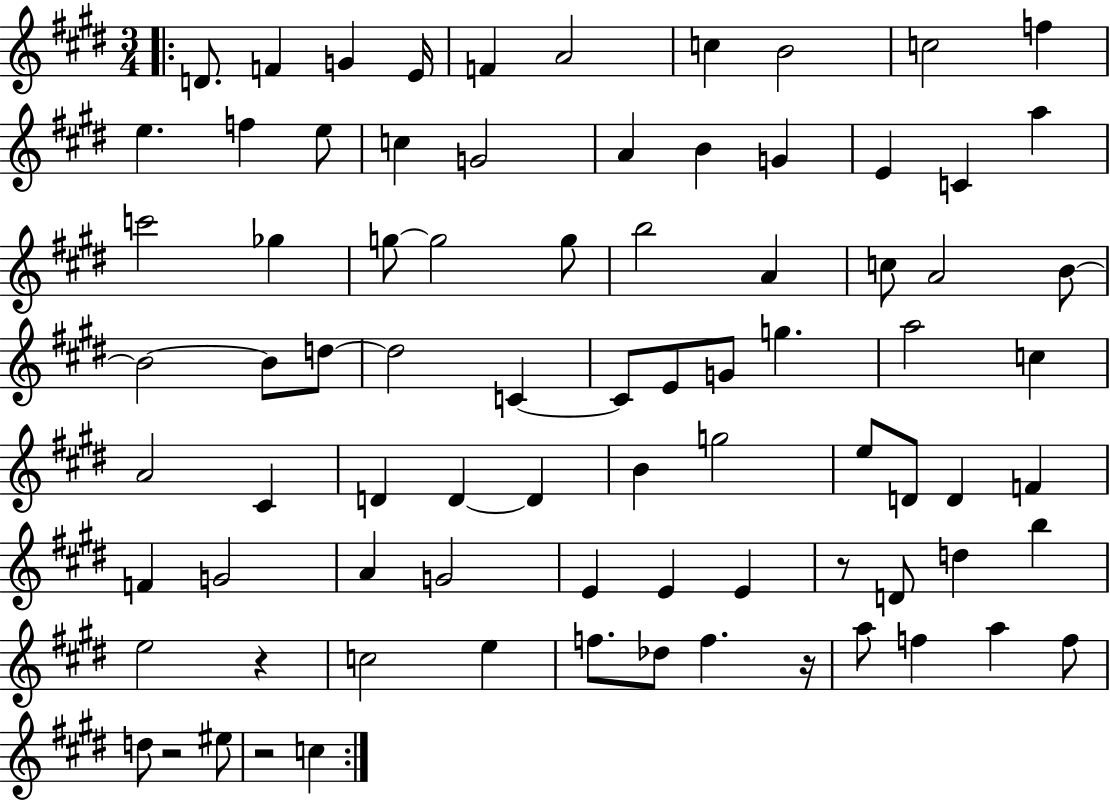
{
  \clef treble
  \numericTimeSignature
  \time 3/4
  \key e \major
  \repeat volta 2 { \bar ".|:" d'8. f'4 g'4 e'16 | f'4 a'2 | c''4 b'2 | c''2 f''4 | \break e''4. f''4 e''8 | c''4 g'2 | a'4 b'4 g'4 | e'4 c'4 a''4 | \break c'''2 ges''4 | g''8~ g''2 g''8 | b''2 a'4 | c''8 a'2 b'8~ | \break b'2~ b'8 d''8~ | d''2 c'4~ | c'8 e'8 g'8 g''4. | a''2 c''4 | \break a'2 cis'4 | d'4 d'4~ d'4 | b'4 g''2 | e''8 d'8 d'4 f'4 | \break f'4 g'2 | a'4 g'2 | e'4 e'4 e'4 | r8 d'8 d''4 b''4 | \break e''2 r4 | c''2 e''4 | f''8. des''8 f''4. r16 | a''8 f''4 a''4 f''8 | \break d''8 r2 eis''8 | r2 c''4 | }
}